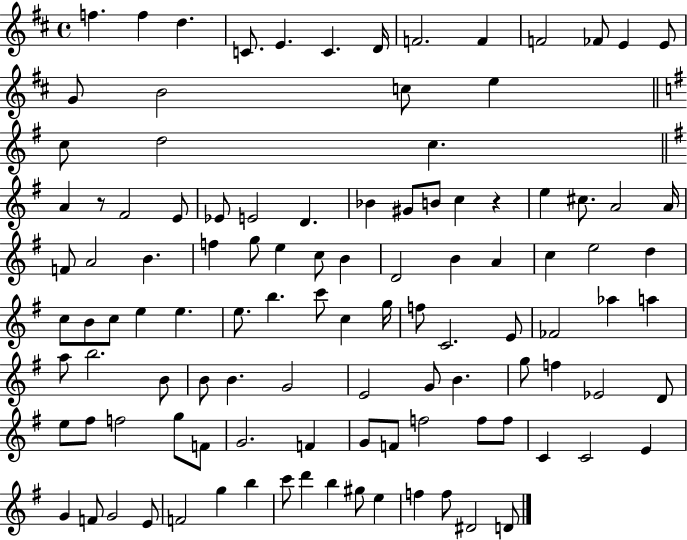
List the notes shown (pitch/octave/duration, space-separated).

F5/q. F5/q D5/q. C4/e. E4/q. C4/q. D4/s F4/h. F4/q F4/h Fb4/e E4/q E4/e G4/e B4/h C5/e E5/q C5/e D5/h C5/q. A4/q R/e F#4/h E4/e Eb4/e E4/h D4/q. Bb4/q G#4/e B4/e C5/q R/q E5/q C#5/e. A4/h A4/s F4/e A4/h B4/q. F5/q G5/e E5/q C5/e B4/q D4/h B4/q A4/q C5/q E5/h D5/q C5/e B4/e C5/e E5/q E5/q. E5/e. B5/q. C6/e C5/q G5/s F5/e C4/h. E4/e Fb4/h Ab5/q A5/q A5/e B5/h. B4/e B4/e B4/q. G4/h E4/h G4/e B4/q. G5/e F5/q Eb4/h D4/e E5/e F#5/e F5/h G5/e F4/e G4/h. F4/q G4/e F4/e F5/h F5/e F5/e C4/q C4/h E4/q G4/q F4/e G4/h E4/e F4/h G5/q B5/q C6/e D6/q B5/q G#5/e E5/q F5/q F5/e D#4/h D4/e